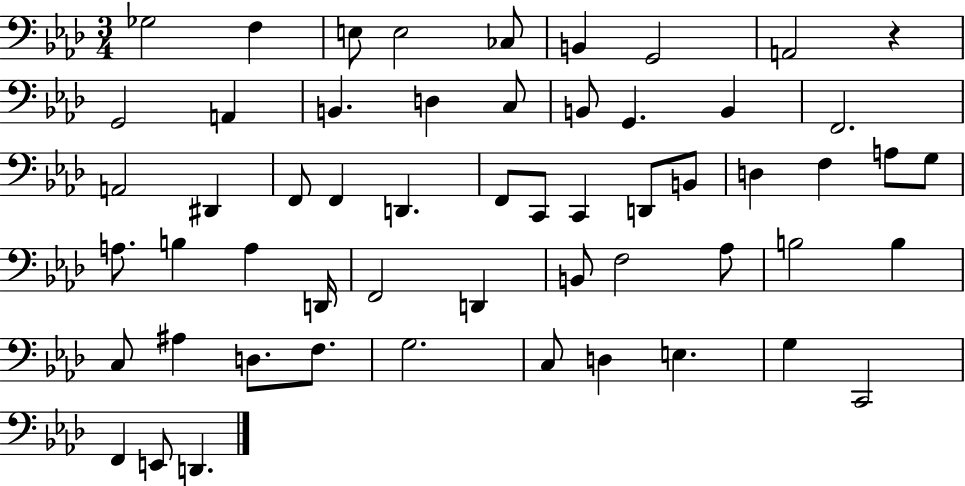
Gb3/h F3/q E3/e E3/h Cb3/e B2/q G2/h A2/h R/q G2/h A2/q B2/q. D3/q C3/e B2/e G2/q. B2/q F2/h. A2/h D#2/q F2/e F2/q D2/q. F2/e C2/e C2/q D2/e B2/e D3/q F3/q A3/e G3/e A3/e. B3/q A3/q D2/s F2/h D2/q B2/e F3/h Ab3/e B3/h B3/q C3/e A#3/q D3/e. F3/e. G3/h. C3/e D3/q E3/q. G3/q C2/h F2/q E2/e D2/q.